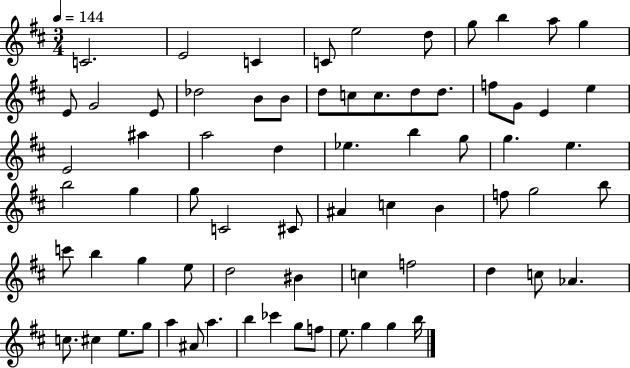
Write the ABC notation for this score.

X:1
T:
M:3/4
L:1/8
Q:1/4=144
K:D
=C6 | E4 =C2 | =C e4 d | g b2 a g2 |
E G4 E | _d4 B B | d =c =c3/2 d d3/2 | =f G E2 e2 |
E4 ^a2 | a4 d2 | _e3 b2 g | g3 e3 |
b4 g2 | g =C4 ^C | ^A2 =c2 B2 | =f g4 b |
=c' b2 g2 e | d4 ^B2 | =c2 =f4 | d2 =c _A3 |
=c3/2 ^c2 e3/2 g | a2 ^A =a3 | b2 _c'2 g =f | e3/2 g2 g2 b/2 |]